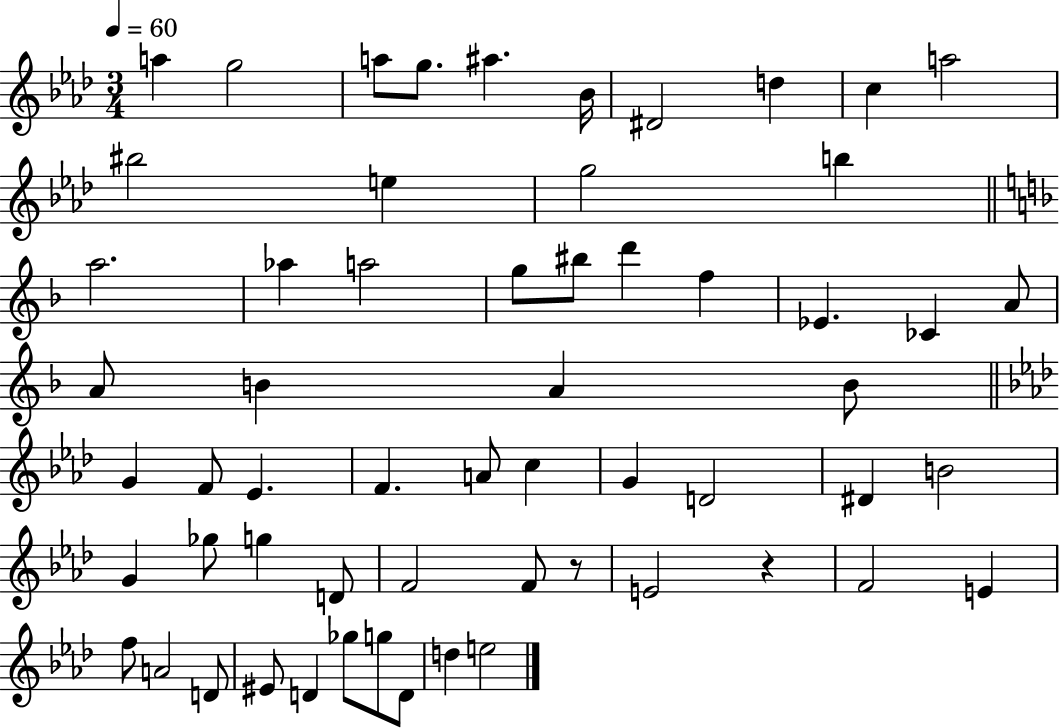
{
  \clef treble
  \numericTimeSignature
  \time 3/4
  \key aes \major
  \tempo 4 = 60
  a''4 g''2 | a''8 g''8. ais''4. bes'16 | dis'2 d''4 | c''4 a''2 | \break bis''2 e''4 | g''2 b''4 | \bar "||" \break \key d \minor a''2. | aes''4 a''2 | g''8 bis''8 d'''4 f''4 | ees'4. ces'4 a'8 | \break a'8 b'4 a'4 b'8 | \bar "||" \break \key aes \major g'4 f'8 ees'4. | f'4. a'8 c''4 | g'4 d'2 | dis'4 b'2 | \break g'4 ges''8 g''4 d'8 | f'2 f'8 r8 | e'2 r4 | f'2 e'4 | \break f''8 a'2 d'8 | eis'8 d'4 ges''8 g''8 d'8 | d''4 e''2 | \bar "|."
}